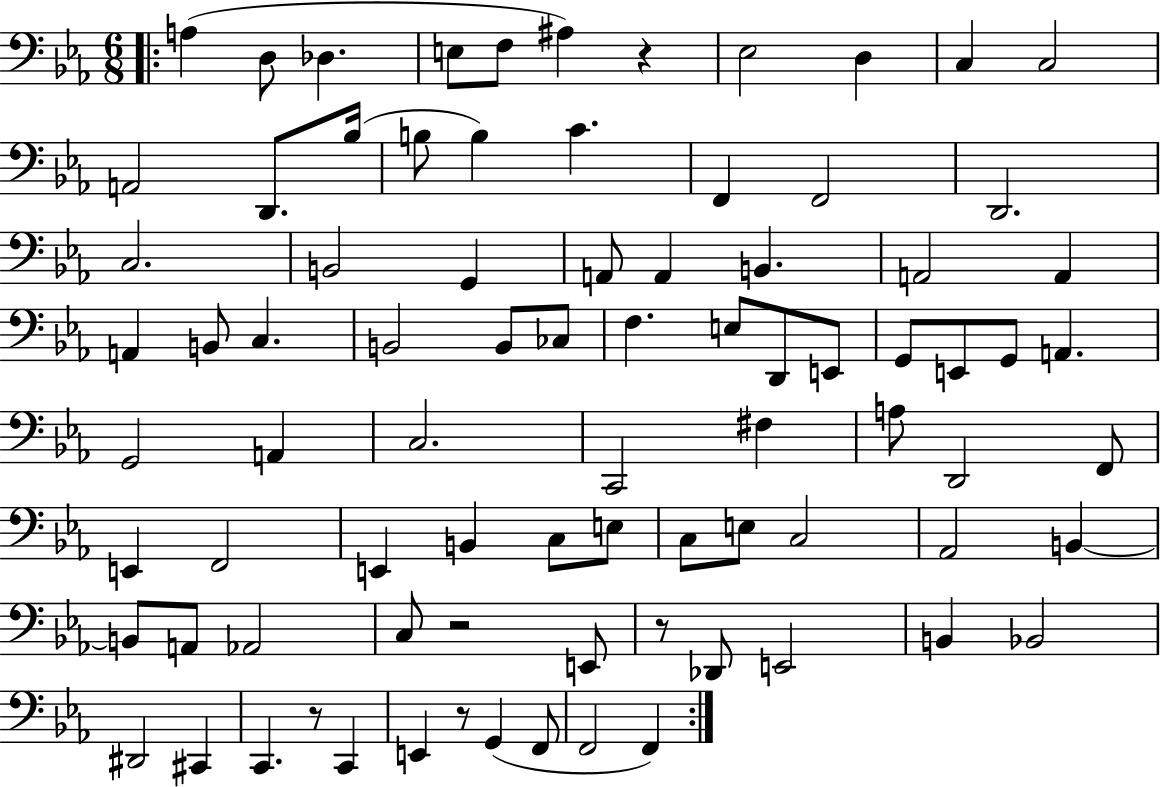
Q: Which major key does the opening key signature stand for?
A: Eb major